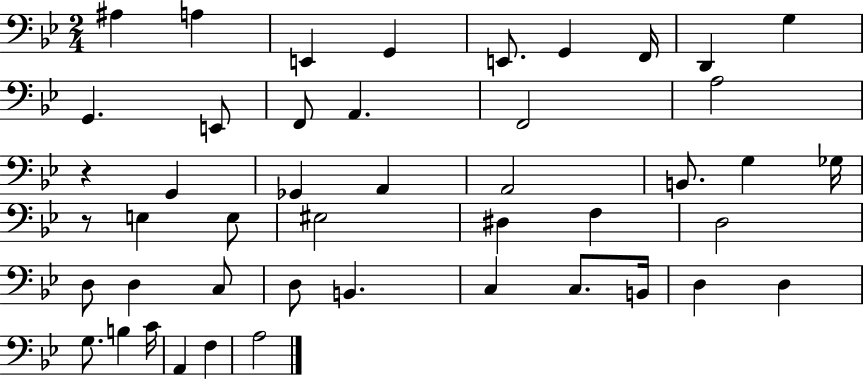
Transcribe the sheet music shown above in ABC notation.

X:1
T:
M:2/4
L:1/8
K:Bb clef=bass
^A,2 =A,2 | =E,,2 G,,2 | =E,,3/2 G,,2 F,,/2 | D,,2 G,2 |
G,,3 =E,, | F,, A,,3 | F,,4 | A,4 |
z2 G,,2 | _G,,2 A,,2 | A,,4 | =B,,3/2 G,2 _G,/2 |
z =E,2 =E, | ^E,4 | ^D,2 F,2 | D,4 |
D, D,2 C, | D, =B,,3 | C,2 C,3/2 =B,,/2 | D,2 D,2 |
G,3/2 =B,2 C/2 | A,,2 F,2 | A,4 |]